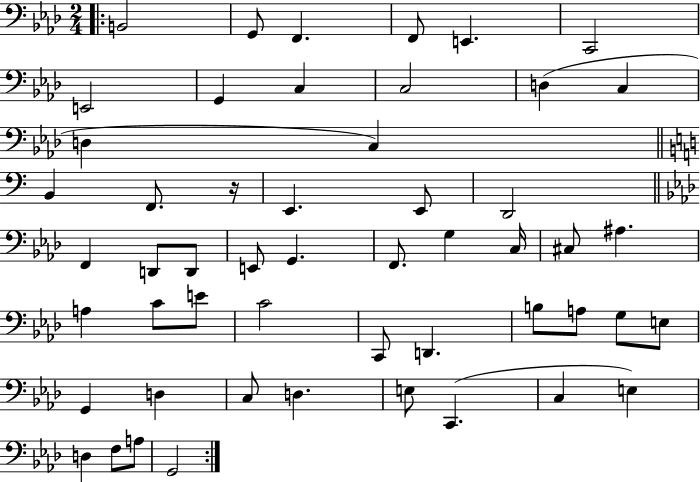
B2/h G2/e F2/q. F2/e E2/q. C2/h E2/h G2/q C3/q C3/h D3/q C3/q D3/q C3/q B2/q F2/e. R/s E2/q. E2/e D2/h F2/q D2/e D2/e E2/e G2/q. F2/e. G3/q C3/s C#3/e A#3/q. A3/q C4/e E4/e C4/h C2/e D2/q. B3/e A3/e G3/e E3/e G2/q D3/q C3/e D3/q. E3/e C2/q. C3/q E3/q D3/q F3/e A3/e G2/h